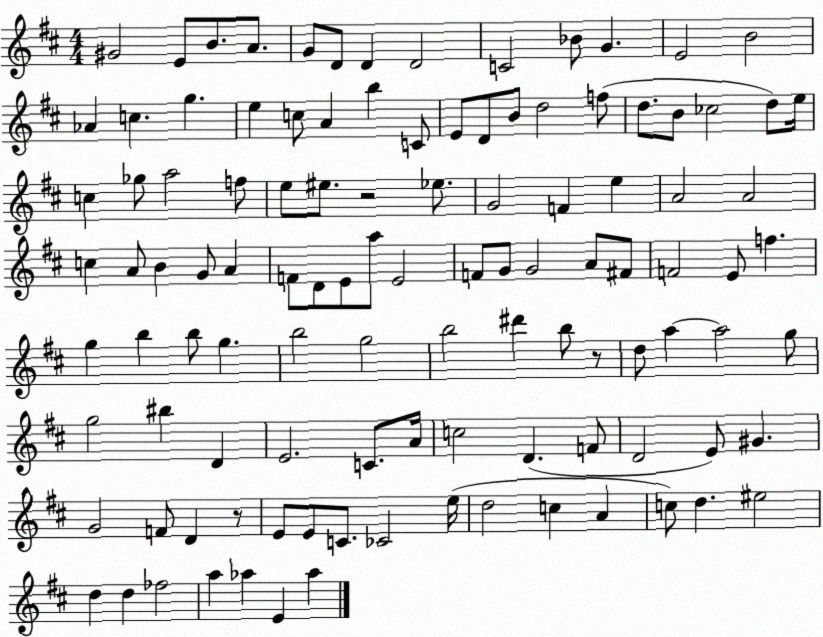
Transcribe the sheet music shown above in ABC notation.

X:1
T:
M:4/4
L:1/8
K:D
^G4 E B3/2 A3/2 | G D D2 D4 | =C4 _B G3 | E4 B4 |
_A2 =c3 g3 | e2 =c A2 b2 =C | E D B d4 (=f | d3/2 B _c4 d) e/2 |
=c2 _g a4 =f | e ^e3/2 z4 _e3/2 | G4 =F2 e2 | A4 A4 |
=c2 A B2 G A2 | =F D E a E4 | =F G G4 A ^F | =F4 E =f3 |
g2 b2 b g3 | b4 g4 | b4 ^d'2 b z | d a2- a4 g |
g4 ^b2 D2 | E6 =C3/2 A/2 | =c4 (D3 =F | D4 E) ^G3 |
G4 =F D2 z | E E =C3/2 _C4 (e/2 | d4 =c2 A2 | =c) d3 ^e4 |
d2 d2 _f4 | a2 _a2 E2 _a2 |]